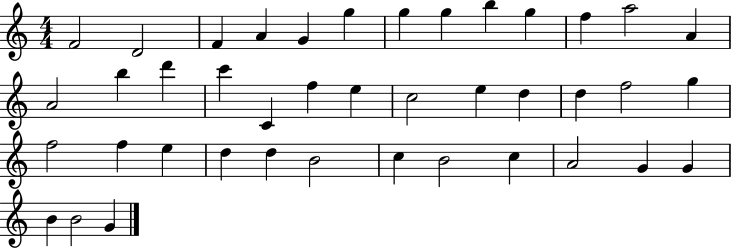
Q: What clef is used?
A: treble